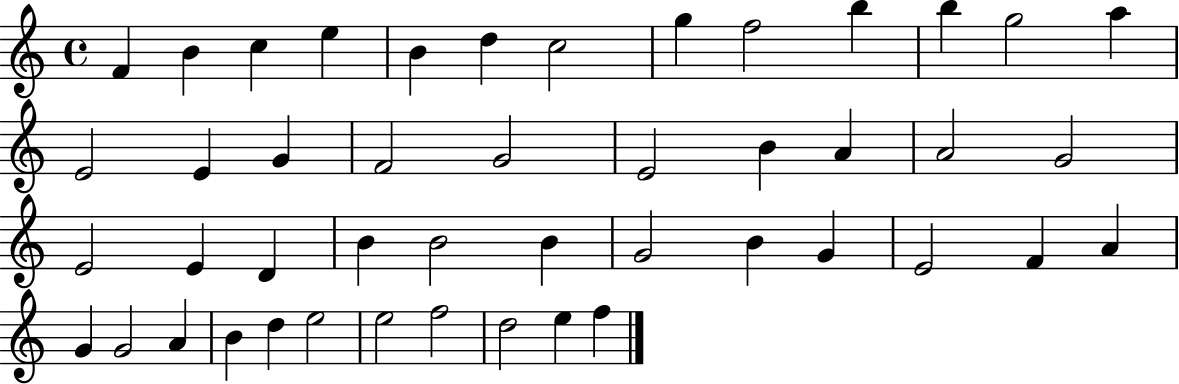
{
  \clef treble
  \time 4/4
  \defaultTimeSignature
  \key c \major
  f'4 b'4 c''4 e''4 | b'4 d''4 c''2 | g''4 f''2 b''4 | b''4 g''2 a''4 | \break e'2 e'4 g'4 | f'2 g'2 | e'2 b'4 a'4 | a'2 g'2 | \break e'2 e'4 d'4 | b'4 b'2 b'4 | g'2 b'4 g'4 | e'2 f'4 a'4 | \break g'4 g'2 a'4 | b'4 d''4 e''2 | e''2 f''2 | d''2 e''4 f''4 | \break \bar "|."
}